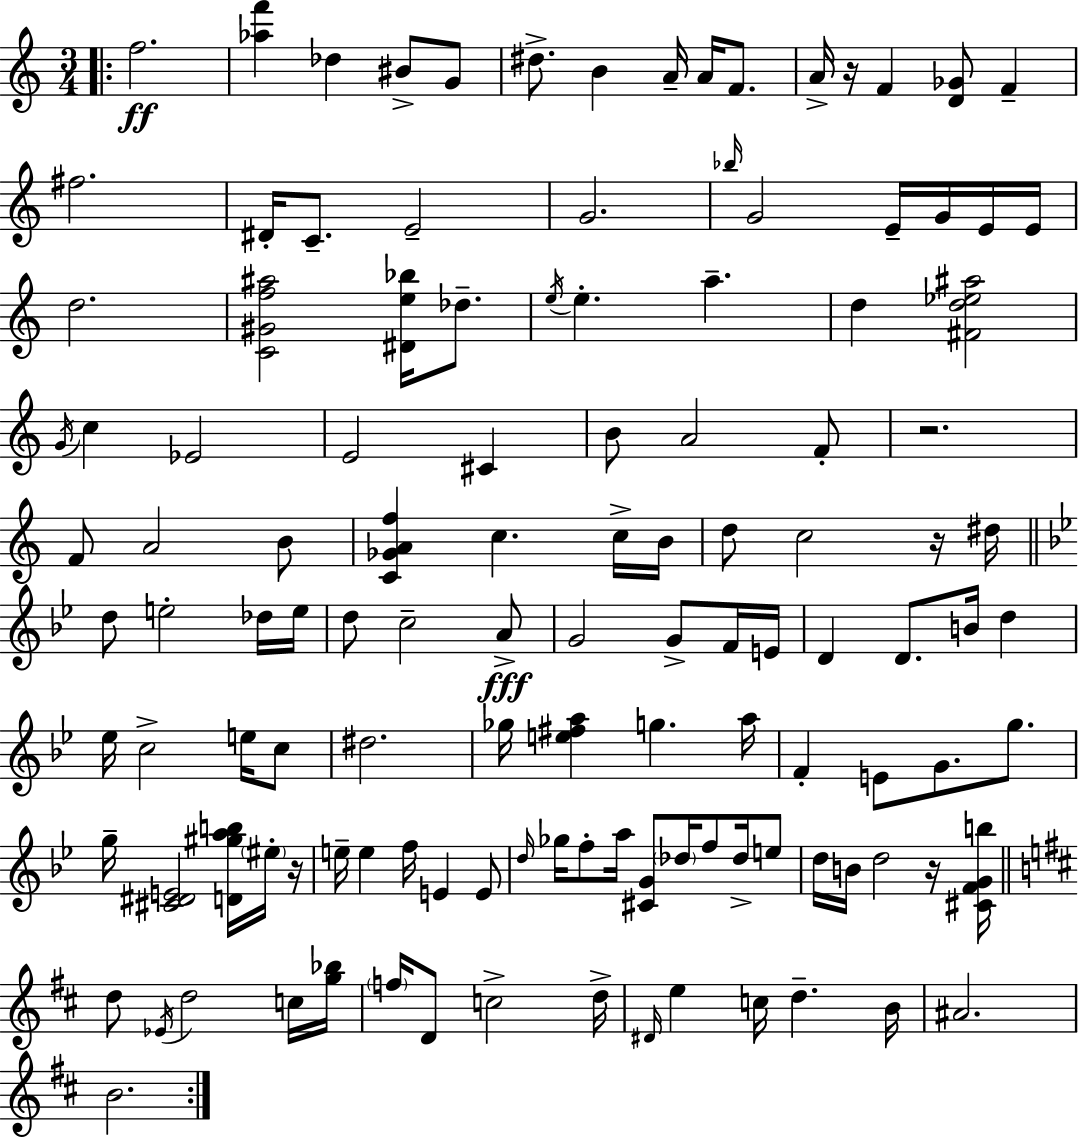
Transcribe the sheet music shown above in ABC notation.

X:1
T:
M:3/4
L:1/8
K:Am
|: !ff!f6 | [_af']2 _d2 !accent!^B G | !accent!^d3/2 B2 !tenuto!A/2 A/2 F3/2 | !accent!A/2 z/2 F2 [D_G] !tenuto!F2 |
^f6 | .^D/2 !tenuto!C3/2 !tenuto!E4 | G6 | {_b/2} G4 !tenuto!E/2 G/2 E/2 E/2 |
d6 | [C^Gf^a]4 [^De_b]/2 !tenuto!_d3/2 | {/e/2} .e3 !tenuto!a3 | d2 [^Fd_e^a]4 |
{/G/2} c2 _E4 | E4 ^C2 | B A4 .F | z6 |
F A4 B | [C_GAf]2 c3 !accent!c/2 B/2 | d c4 z/2 ^d/2 ||
K:Bb
d .=e4 _d/2 =e/2 | d !tenuto!c4 !fff!!accent!A | G4 !accent!G F/2 =E/2 | D2 D3/2 =B/2 d2 |
e/2 !accent!c4 =e/2 c | ^d6 | _g/2 [=e^fa]2 =g3 a/2 | .F2 =E G3/2 g3/2 |
!tenuto!g/2 [^C^D=E]4 [=D^ga=b]/2 .^e/2 z/2 | !tenuto!=e/2 =e2 f/2 =E2 =E | {d/2} _g/2 .f a/2 [^C=G] _d/2 f !accent!_d/2 =e | d/2 =B/2 d4 z/2 [^CFG=b]/2 ||
K:Bm
d {/_E/2} d4 =c/2 [g_b]/2 | =f/2 D !accent!=c4 !accent!d/2 | {^D/2} e2 =c/2 !tenuto!=d3 B/2 | ^A6 |
B6 :|